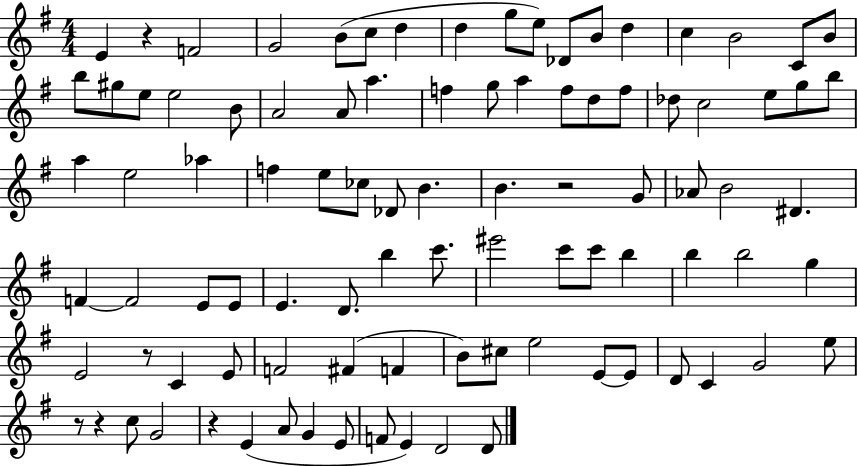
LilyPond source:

{
  \clef treble
  \numericTimeSignature
  \time 4/4
  \key g \major
  e'4 r4 f'2 | g'2 b'8( c''8 d''4 | d''4 g''8 e''8) des'8 b'8 d''4 | c''4 b'2 c'8 b'8 | \break b''8 gis''8 e''8 e''2 b'8 | a'2 a'8 a''4. | f''4 g''8 a''4 f''8 d''8 f''8 | des''8 c''2 e''8 g''8 b''8 | \break a''4 e''2 aes''4 | f''4 e''8 ces''8 des'8 b'4. | b'4. r2 g'8 | aes'8 b'2 dis'4. | \break f'4~ f'2 e'8 e'8 | e'4. d'8. b''4 c'''8. | eis'''2 c'''8 c'''8 b''4 | b''4 b''2 g''4 | \break e'2 r8 c'4 e'8 | f'2 fis'4( f'4 | b'8) cis''8 e''2 e'8~ e'8 | d'8 c'4 g'2 e''8 | \break r8 r4 c''8 g'2 | r4 e'4( a'8 g'4 e'8 | f'8 e'4) d'2 d'8 | \bar "|."
}